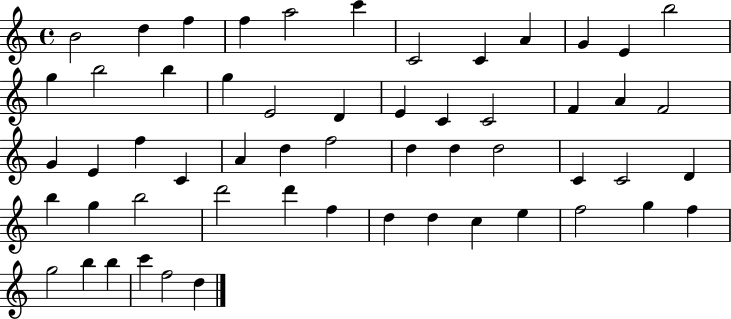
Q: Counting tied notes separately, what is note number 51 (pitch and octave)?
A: G5